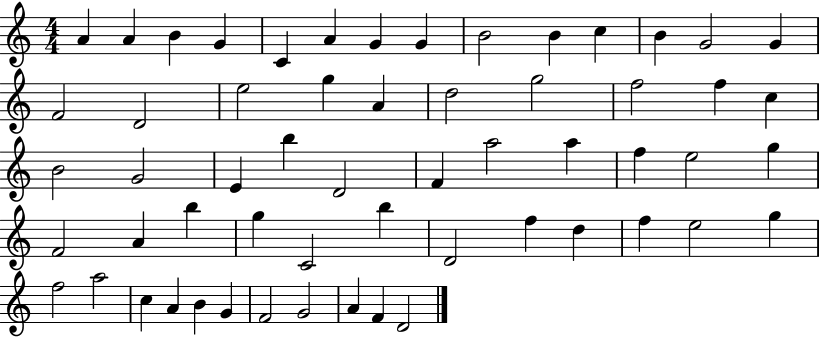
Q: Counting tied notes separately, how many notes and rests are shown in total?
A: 58